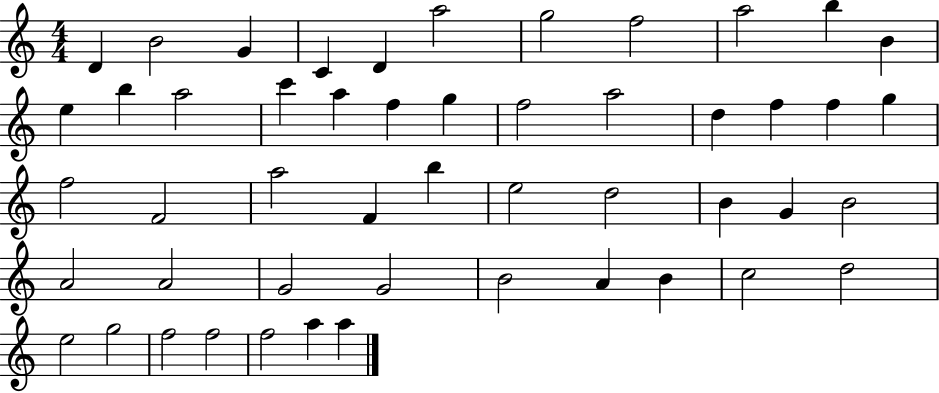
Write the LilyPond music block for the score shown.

{
  \clef treble
  \numericTimeSignature
  \time 4/4
  \key c \major
  d'4 b'2 g'4 | c'4 d'4 a''2 | g''2 f''2 | a''2 b''4 b'4 | \break e''4 b''4 a''2 | c'''4 a''4 f''4 g''4 | f''2 a''2 | d''4 f''4 f''4 g''4 | \break f''2 f'2 | a''2 f'4 b''4 | e''2 d''2 | b'4 g'4 b'2 | \break a'2 a'2 | g'2 g'2 | b'2 a'4 b'4 | c''2 d''2 | \break e''2 g''2 | f''2 f''2 | f''2 a''4 a''4 | \bar "|."
}